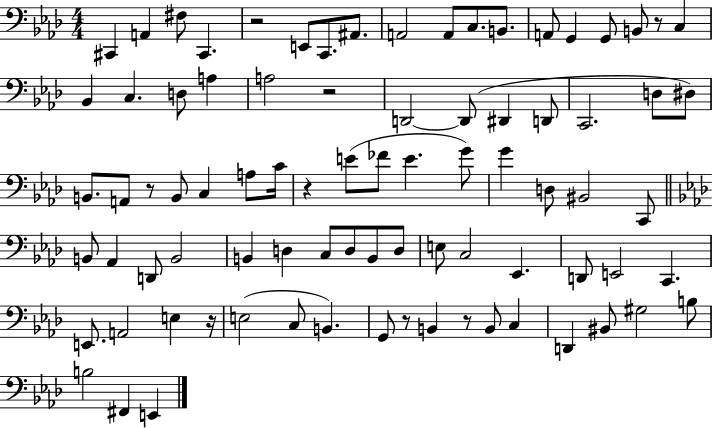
{
  \clef bass
  \numericTimeSignature
  \time 4/4
  \key aes \major
  cis,4 a,4 fis8 cis,4. | r2 e,8 c,8. ais,8. | a,2 a,8 c8. b,8. | a,8 g,4 g,8 b,8 r8 c4 | \break bes,4 c4. d8 a4 | a2 r2 | d,2~ d,8( dis,4 d,8 | c,2. d8 dis8) | \break b,8. a,8 r8 b,8 c4 a8 c'16 | r4 e'8( fes'8 e'4. g'8) | g'4 d8 bis,2 c,8 | \bar "||" \break \key aes \major b,8 aes,4 d,8 b,2 | b,4 d4 c8 d8 b,8 d8 | e8 c2 ees,4. | d,8 e,2 c,4. | \break e,8. a,2 e4 r16 | e2( c8 b,4.) | g,8 r8 b,4 r8 b,8 c4 | d,4 bis,8 gis2 b8 | \break b2 fis,4 e,4 | \bar "|."
}